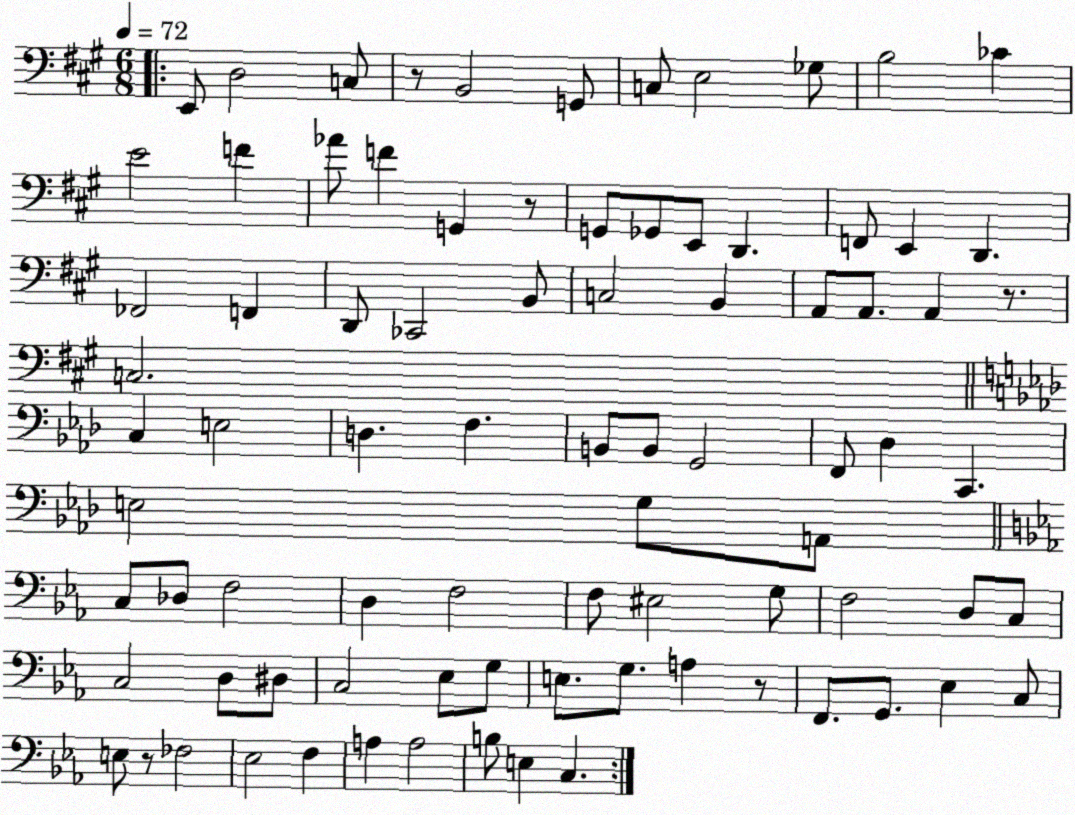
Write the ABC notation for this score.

X:1
T:
M:6/8
L:1/8
Q:1/4=72
K:A clef=bass
|: E,, D,4 =C, | z B,,4 =G,, | =C, E,4 _G, | B,4 _C2 |
E4 =F2 | _A =F2 =G,,2 z | =G,, _G,, E,, D,,3 | =F,, E,,2 D,,3 |
_F,,4 =F,,2 | D,, _C,,4 B,, | =C,4 B,,2 | A,, A,,3/2 A,,2 z3/2 |
=C,6 ||
K:Ab clef=bass
C,2 =E,4 | =D,3 F,3 | =B,, =B,, G,,4 | F,, D,2 C,,3 |
=E,4 G, =A,, ||
K:Eb clef=bass
C, _D, F,4 | D,2 F,4 | F, ^E,4 G, | F,4 D, C, |
C,4 D, ^D, | C,4 E, G, | =E,3/2 G,3/2 =A,2 z | F,,3/2 G,,3/2 E,2 C, |
=E, z _F,4 | E,4 F,2 | =A,2 =A,4 | =B, =E,2 C,3 :|